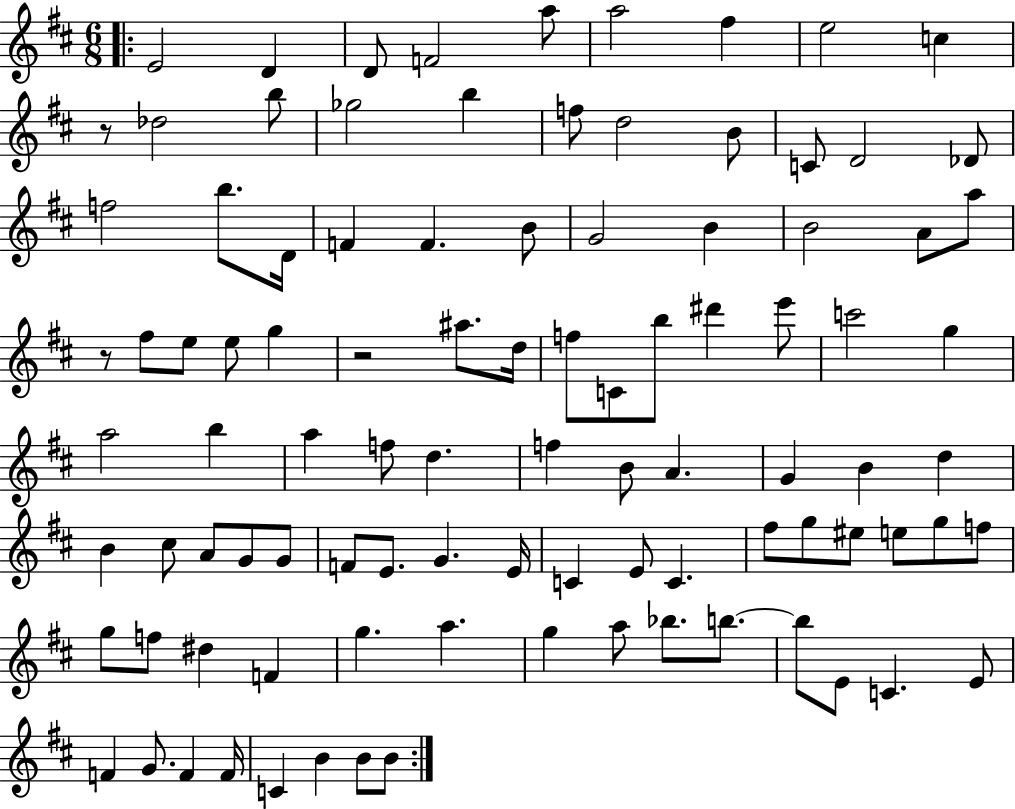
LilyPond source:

{
  \clef treble
  \numericTimeSignature
  \time 6/8
  \key d \major
  \repeat volta 2 { \bar ".|:" e'2 d'4 | d'8 f'2 a''8 | a''2 fis''4 | e''2 c''4 | \break r8 des''2 b''8 | ges''2 b''4 | f''8 d''2 b'8 | c'8 d'2 des'8 | \break f''2 b''8. d'16 | f'4 f'4. b'8 | g'2 b'4 | b'2 a'8 a''8 | \break r8 fis''8 e''8 e''8 g''4 | r2 ais''8. d''16 | f''8 c'8 b''8 dis'''4 e'''8 | c'''2 g''4 | \break a''2 b''4 | a''4 f''8 d''4. | f''4 b'8 a'4. | g'4 b'4 d''4 | \break b'4 cis''8 a'8 g'8 g'8 | f'8 e'8. g'4. e'16 | c'4 e'8 c'4. | fis''8 g''8 eis''8 e''8 g''8 f''8 | \break g''8 f''8 dis''4 f'4 | g''4. a''4. | g''4 a''8 bes''8. b''8.~ | b''8 e'8 c'4. e'8 | \break f'4 g'8. f'4 f'16 | c'4 b'4 b'8 b'8 | }
}